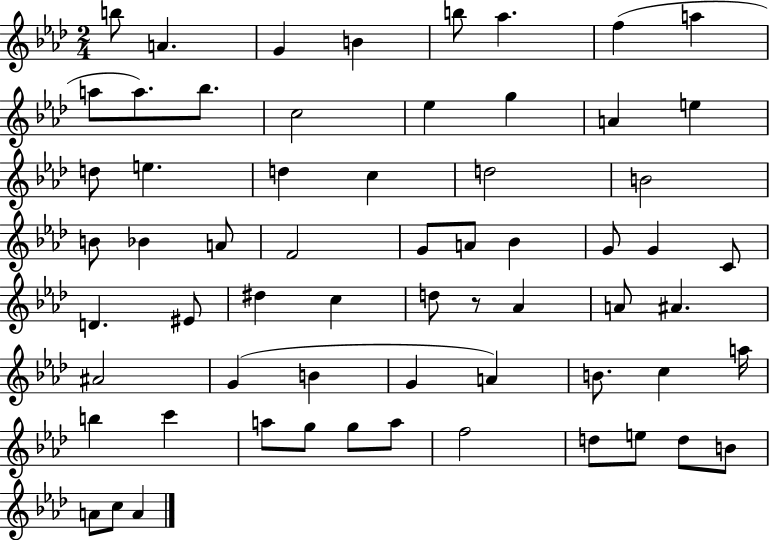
{
  \clef treble
  \numericTimeSignature
  \time 2/4
  \key aes \major
  b''8 a'4. | g'4 b'4 | b''8 aes''4. | f''4( a''4 | \break a''8 a''8.) bes''8. | c''2 | ees''4 g''4 | a'4 e''4 | \break d''8 e''4. | d''4 c''4 | d''2 | b'2 | \break b'8 bes'4 a'8 | f'2 | g'8 a'8 bes'4 | g'8 g'4 c'8 | \break d'4. eis'8 | dis''4 c''4 | d''8 r8 aes'4 | a'8 ais'4. | \break ais'2 | g'4( b'4 | g'4 a'4) | b'8. c''4 a''16 | \break b''4 c'''4 | a''8 g''8 g''8 a''8 | f''2 | d''8 e''8 d''8 b'8 | \break a'8 c''8 a'4 | \bar "|."
}